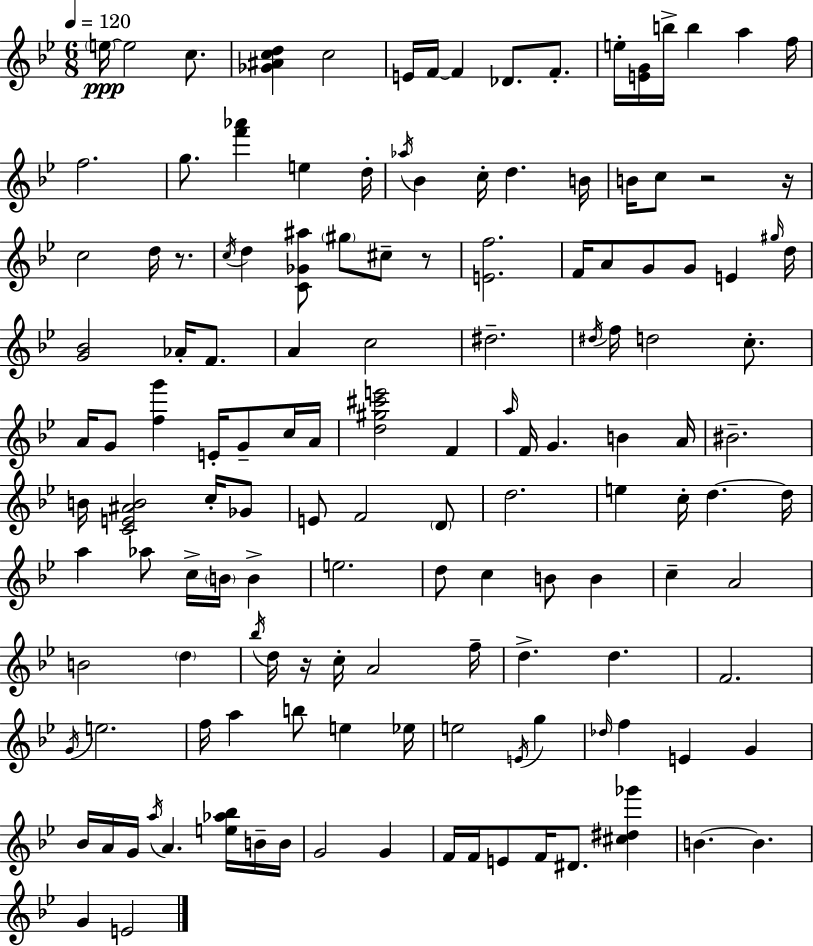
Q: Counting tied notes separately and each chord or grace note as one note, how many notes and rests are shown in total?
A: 141